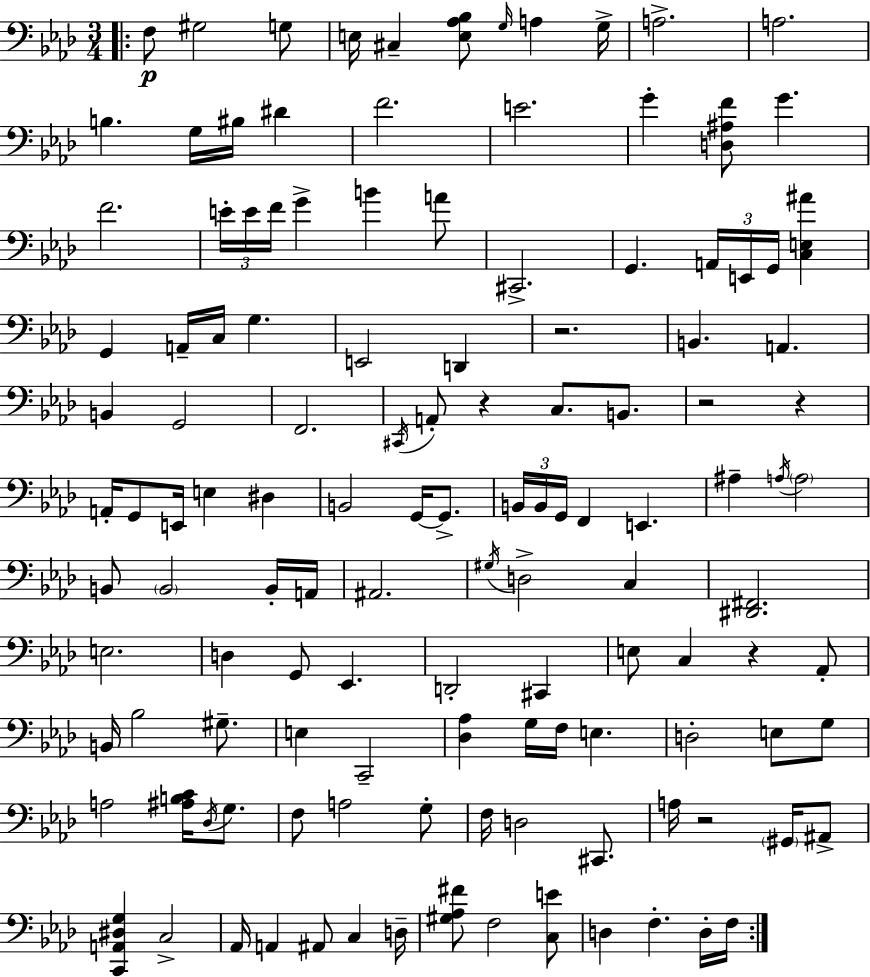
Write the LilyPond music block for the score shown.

{
  \clef bass
  \numericTimeSignature
  \time 3/4
  \key aes \major
  \repeat volta 2 { \bar ".|:" f8\p gis2 g8 | e16 cis4-- <e aes bes>8 \grace { g16 } a4 g16-> | a2.-> | a2. | \break b4. g16 bis16 dis'4 | f'2. | e'2. | g'4-. <d ais f'>8 g'4. | \break f'2. | \tuplet 3/2 { e'16-. e'16 f'16 } g'4-> b'4 a'8 | cis,2.-> | g,4. \tuplet 3/2 { a,16 e,16 g,16 } <c e ais'>4 | \break g,4 a,16-- c16 g4. | e,2 d,4 | r2. | b,4. a,4. | \break b,4 g,2 | f,2. | \acciaccatura { cis,16 } a,8-. r4 c8. b,8. | r2 r4 | \break a,16-. g,8 e,16 e4 dis4 | b,2 g,16~ g,8.-> | \tuplet 3/2 { b,16 b,16 g,16 } f,4 e,4. | ais4-- \acciaccatura { a16 } \parenthesize a2 | \break b,8 \parenthesize b,2 b,16-. a,16 | ais,2. | \acciaccatura { gis16 } d2-> c4 | <dis, fis,>2. | \break e2. | d4 g,8 ees,4. | d,2-. cis,4 | e8 c4 r4 aes,8-. | \break b,16 bes2 gis8.-- | e4 c,2-- | <des aes>4 g16 f16 e4. | d2-. e8 g8 | \break a2 <ais b c'>16 \acciaccatura { des16 } g8. | f8 a2 g8-. | f16 d2 cis,8. | a16 r2 \parenthesize gis,16 ais,8-> | \break <c, a, dis g>4 c2-> | aes,16 a,4 ais,8 c4 d16-- | <gis aes fis'>8 f2 <c e'>8 | d4 f4.-. d16-. f16 | \break }
}